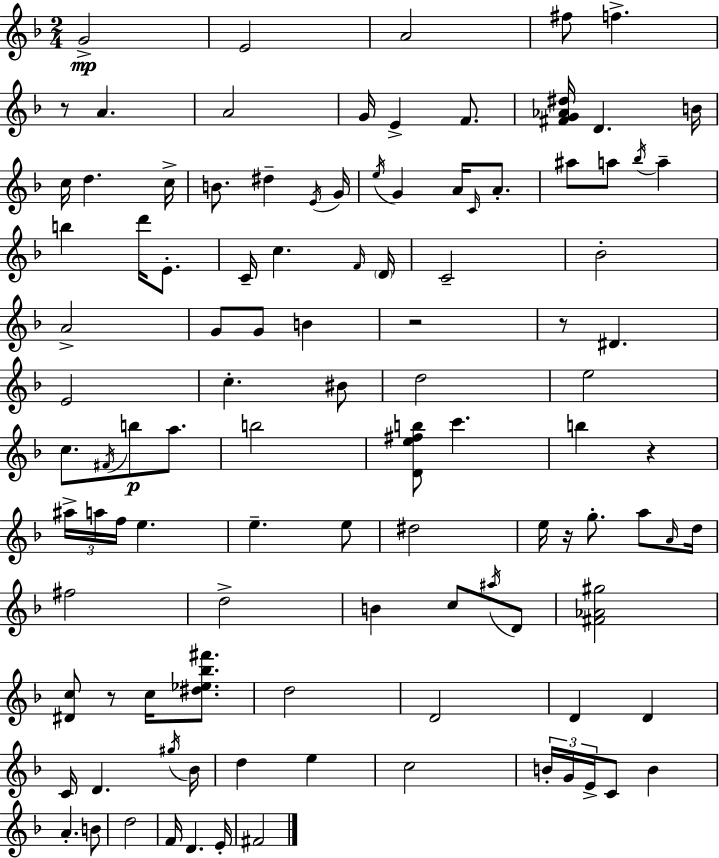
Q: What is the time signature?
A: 2/4